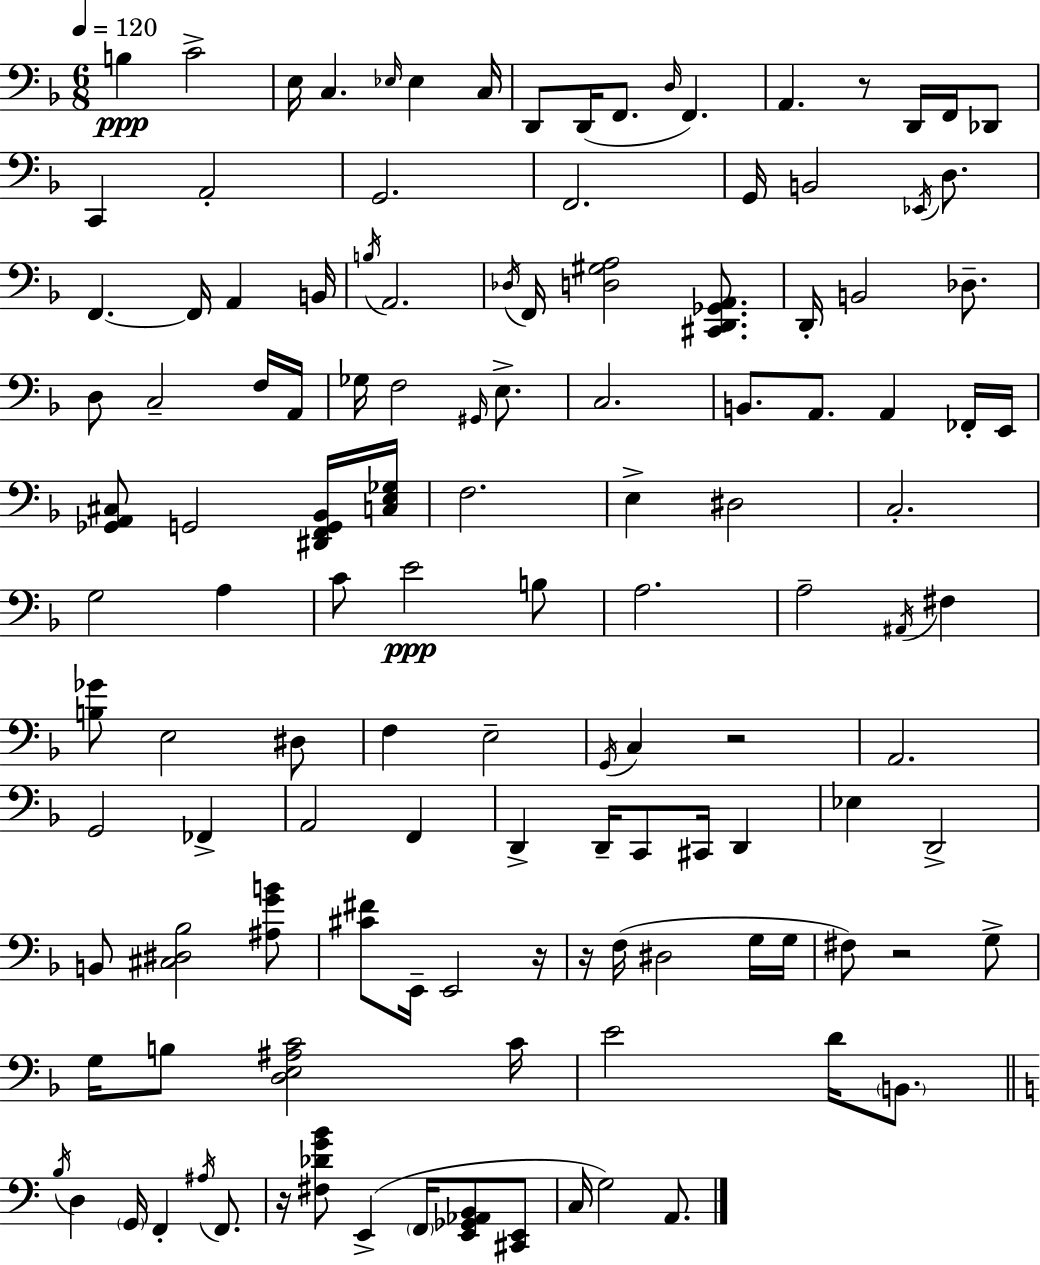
X:1
T:
M:6/8
L:1/8
Q:1/4=120
K:Dm clef=bass
!ppp!=B,2 !accent!C4 | E,/2 C,3 {_E,/2} _E,2 C,/2 | D,, (D,,/2 F,,3/2 {D,/2} F,,3) | A,,3 z D,,/2 F,,/2 _D,, |
C,,2 .A,,4 | G,,6 | F,,6 | G,,/2 =B,,4 {/_E,,/2} D,3/2 |
F,,3- F,,/2 A,,2 =B,,/2 | {/=B,/2} A,,6 | {/_D,/2} F,,/2 [=D,^G,A,]4 [^C,,=D,,_G,,A,,]3/2 | .D,,/2 =B,,4 !tenuto!_D,3/2 |
D, !tenuto!C,4 F,/2 A,,/2 | _G,/2 F,4 {^G,,/2} !accent!E,3/2 | C,6 | =B,,3/2 A,,3/2 A,,2 ._F,,/2 E,,/2 |
[_G,,A,,^C,] =G,,4 [^D,,F,,=G,,B,,]/2 [=C,E,_G,]/2 | F,6 | !accent!E,2 ^D,4 | .C,6 |
G,4 A,2 | C !ppp!E4 =B, | A,6 | !tenuto!A,4 {/^A,,/2} ^F,2 |
[=B,_G] E,4 ^D, | F,2 !tenuto!E,4 | {/G,,/2} C,2 z4 | A,,6 |
G,,4 !accent!_F,,2 | A,,4 F,,2 | !accent!D,,2 !tenuto!D,,/2 C,, ^C,,/2 D,,2 | _E,2 !accent!D,,4 |
=B,, [^C,^D,_B,]4 [^A,G=B] | [^C^F] !tenuto!E,,/2 E,,4 z/2 | z/2 (F,/2 ^D,4 G,/2 G,/2 | ^F,) z4 !accent!G, |
G,/2 =B, [D,E,^A,C]4 C/2 | E4 D/2 =B,,3/2 ||
K:Am clef=bass
{/B,/2} D,2 G,,/2 .F,,2 {/^A,/2} F,,3/2 | z/2 [^F,_DGB] (!accent!E,,2 =F,,/2 [E,,_G,,_A,,B,,] [^C,,E,,] | C,/2 G,4) A,,3/2 |]